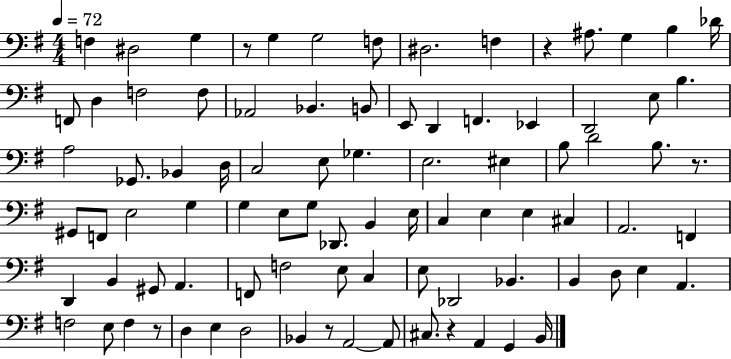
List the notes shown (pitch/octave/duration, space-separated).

F3/q D#3/h G3/q R/e G3/q G3/h F3/e D#3/h. F3/q R/q A#3/e. G3/q B3/q Db4/s F2/e D3/q F3/h F3/e Ab2/h Bb2/q. B2/e E2/e D2/q F2/q. Eb2/q D2/h E3/e B3/q. A3/h Gb2/e. Bb2/q D3/s C3/h E3/e Gb3/q. E3/h. E#3/q B3/e D4/h B3/e. R/e. G#2/e F2/e E3/h G3/q G3/q E3/e G3/e Db2/e. B2/q E3/s C3/q E3/q E3/q C#3/q A2/h. F2/q D2/q B2/q G#2/e A2/q. F2/e F3/h E3/e C3/q E3/e Db2/h Bb2/q. B2/q D3/e E3/q A2/q. F3/h E3/e F3/q R/e D3/q E3/q D3/h Bb2/q R/e A2/h A2/e C#3/e. R/q A2/q G2/q B2/s